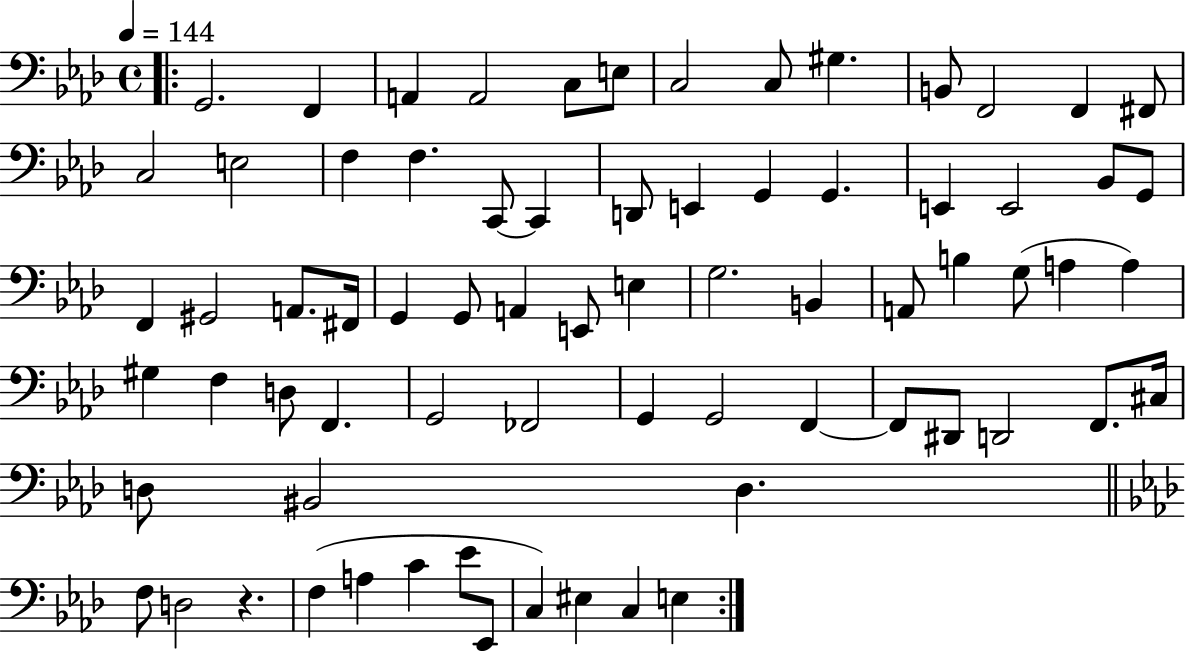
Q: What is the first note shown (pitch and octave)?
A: G2